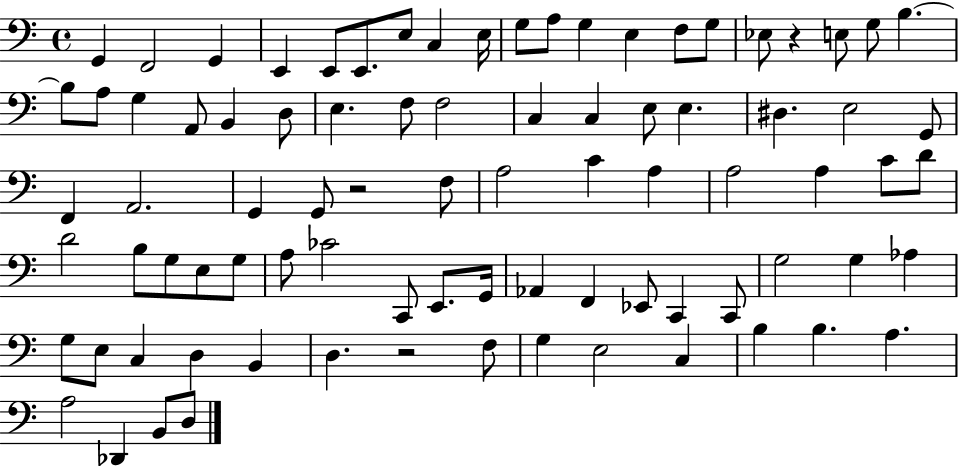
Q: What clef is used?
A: bass